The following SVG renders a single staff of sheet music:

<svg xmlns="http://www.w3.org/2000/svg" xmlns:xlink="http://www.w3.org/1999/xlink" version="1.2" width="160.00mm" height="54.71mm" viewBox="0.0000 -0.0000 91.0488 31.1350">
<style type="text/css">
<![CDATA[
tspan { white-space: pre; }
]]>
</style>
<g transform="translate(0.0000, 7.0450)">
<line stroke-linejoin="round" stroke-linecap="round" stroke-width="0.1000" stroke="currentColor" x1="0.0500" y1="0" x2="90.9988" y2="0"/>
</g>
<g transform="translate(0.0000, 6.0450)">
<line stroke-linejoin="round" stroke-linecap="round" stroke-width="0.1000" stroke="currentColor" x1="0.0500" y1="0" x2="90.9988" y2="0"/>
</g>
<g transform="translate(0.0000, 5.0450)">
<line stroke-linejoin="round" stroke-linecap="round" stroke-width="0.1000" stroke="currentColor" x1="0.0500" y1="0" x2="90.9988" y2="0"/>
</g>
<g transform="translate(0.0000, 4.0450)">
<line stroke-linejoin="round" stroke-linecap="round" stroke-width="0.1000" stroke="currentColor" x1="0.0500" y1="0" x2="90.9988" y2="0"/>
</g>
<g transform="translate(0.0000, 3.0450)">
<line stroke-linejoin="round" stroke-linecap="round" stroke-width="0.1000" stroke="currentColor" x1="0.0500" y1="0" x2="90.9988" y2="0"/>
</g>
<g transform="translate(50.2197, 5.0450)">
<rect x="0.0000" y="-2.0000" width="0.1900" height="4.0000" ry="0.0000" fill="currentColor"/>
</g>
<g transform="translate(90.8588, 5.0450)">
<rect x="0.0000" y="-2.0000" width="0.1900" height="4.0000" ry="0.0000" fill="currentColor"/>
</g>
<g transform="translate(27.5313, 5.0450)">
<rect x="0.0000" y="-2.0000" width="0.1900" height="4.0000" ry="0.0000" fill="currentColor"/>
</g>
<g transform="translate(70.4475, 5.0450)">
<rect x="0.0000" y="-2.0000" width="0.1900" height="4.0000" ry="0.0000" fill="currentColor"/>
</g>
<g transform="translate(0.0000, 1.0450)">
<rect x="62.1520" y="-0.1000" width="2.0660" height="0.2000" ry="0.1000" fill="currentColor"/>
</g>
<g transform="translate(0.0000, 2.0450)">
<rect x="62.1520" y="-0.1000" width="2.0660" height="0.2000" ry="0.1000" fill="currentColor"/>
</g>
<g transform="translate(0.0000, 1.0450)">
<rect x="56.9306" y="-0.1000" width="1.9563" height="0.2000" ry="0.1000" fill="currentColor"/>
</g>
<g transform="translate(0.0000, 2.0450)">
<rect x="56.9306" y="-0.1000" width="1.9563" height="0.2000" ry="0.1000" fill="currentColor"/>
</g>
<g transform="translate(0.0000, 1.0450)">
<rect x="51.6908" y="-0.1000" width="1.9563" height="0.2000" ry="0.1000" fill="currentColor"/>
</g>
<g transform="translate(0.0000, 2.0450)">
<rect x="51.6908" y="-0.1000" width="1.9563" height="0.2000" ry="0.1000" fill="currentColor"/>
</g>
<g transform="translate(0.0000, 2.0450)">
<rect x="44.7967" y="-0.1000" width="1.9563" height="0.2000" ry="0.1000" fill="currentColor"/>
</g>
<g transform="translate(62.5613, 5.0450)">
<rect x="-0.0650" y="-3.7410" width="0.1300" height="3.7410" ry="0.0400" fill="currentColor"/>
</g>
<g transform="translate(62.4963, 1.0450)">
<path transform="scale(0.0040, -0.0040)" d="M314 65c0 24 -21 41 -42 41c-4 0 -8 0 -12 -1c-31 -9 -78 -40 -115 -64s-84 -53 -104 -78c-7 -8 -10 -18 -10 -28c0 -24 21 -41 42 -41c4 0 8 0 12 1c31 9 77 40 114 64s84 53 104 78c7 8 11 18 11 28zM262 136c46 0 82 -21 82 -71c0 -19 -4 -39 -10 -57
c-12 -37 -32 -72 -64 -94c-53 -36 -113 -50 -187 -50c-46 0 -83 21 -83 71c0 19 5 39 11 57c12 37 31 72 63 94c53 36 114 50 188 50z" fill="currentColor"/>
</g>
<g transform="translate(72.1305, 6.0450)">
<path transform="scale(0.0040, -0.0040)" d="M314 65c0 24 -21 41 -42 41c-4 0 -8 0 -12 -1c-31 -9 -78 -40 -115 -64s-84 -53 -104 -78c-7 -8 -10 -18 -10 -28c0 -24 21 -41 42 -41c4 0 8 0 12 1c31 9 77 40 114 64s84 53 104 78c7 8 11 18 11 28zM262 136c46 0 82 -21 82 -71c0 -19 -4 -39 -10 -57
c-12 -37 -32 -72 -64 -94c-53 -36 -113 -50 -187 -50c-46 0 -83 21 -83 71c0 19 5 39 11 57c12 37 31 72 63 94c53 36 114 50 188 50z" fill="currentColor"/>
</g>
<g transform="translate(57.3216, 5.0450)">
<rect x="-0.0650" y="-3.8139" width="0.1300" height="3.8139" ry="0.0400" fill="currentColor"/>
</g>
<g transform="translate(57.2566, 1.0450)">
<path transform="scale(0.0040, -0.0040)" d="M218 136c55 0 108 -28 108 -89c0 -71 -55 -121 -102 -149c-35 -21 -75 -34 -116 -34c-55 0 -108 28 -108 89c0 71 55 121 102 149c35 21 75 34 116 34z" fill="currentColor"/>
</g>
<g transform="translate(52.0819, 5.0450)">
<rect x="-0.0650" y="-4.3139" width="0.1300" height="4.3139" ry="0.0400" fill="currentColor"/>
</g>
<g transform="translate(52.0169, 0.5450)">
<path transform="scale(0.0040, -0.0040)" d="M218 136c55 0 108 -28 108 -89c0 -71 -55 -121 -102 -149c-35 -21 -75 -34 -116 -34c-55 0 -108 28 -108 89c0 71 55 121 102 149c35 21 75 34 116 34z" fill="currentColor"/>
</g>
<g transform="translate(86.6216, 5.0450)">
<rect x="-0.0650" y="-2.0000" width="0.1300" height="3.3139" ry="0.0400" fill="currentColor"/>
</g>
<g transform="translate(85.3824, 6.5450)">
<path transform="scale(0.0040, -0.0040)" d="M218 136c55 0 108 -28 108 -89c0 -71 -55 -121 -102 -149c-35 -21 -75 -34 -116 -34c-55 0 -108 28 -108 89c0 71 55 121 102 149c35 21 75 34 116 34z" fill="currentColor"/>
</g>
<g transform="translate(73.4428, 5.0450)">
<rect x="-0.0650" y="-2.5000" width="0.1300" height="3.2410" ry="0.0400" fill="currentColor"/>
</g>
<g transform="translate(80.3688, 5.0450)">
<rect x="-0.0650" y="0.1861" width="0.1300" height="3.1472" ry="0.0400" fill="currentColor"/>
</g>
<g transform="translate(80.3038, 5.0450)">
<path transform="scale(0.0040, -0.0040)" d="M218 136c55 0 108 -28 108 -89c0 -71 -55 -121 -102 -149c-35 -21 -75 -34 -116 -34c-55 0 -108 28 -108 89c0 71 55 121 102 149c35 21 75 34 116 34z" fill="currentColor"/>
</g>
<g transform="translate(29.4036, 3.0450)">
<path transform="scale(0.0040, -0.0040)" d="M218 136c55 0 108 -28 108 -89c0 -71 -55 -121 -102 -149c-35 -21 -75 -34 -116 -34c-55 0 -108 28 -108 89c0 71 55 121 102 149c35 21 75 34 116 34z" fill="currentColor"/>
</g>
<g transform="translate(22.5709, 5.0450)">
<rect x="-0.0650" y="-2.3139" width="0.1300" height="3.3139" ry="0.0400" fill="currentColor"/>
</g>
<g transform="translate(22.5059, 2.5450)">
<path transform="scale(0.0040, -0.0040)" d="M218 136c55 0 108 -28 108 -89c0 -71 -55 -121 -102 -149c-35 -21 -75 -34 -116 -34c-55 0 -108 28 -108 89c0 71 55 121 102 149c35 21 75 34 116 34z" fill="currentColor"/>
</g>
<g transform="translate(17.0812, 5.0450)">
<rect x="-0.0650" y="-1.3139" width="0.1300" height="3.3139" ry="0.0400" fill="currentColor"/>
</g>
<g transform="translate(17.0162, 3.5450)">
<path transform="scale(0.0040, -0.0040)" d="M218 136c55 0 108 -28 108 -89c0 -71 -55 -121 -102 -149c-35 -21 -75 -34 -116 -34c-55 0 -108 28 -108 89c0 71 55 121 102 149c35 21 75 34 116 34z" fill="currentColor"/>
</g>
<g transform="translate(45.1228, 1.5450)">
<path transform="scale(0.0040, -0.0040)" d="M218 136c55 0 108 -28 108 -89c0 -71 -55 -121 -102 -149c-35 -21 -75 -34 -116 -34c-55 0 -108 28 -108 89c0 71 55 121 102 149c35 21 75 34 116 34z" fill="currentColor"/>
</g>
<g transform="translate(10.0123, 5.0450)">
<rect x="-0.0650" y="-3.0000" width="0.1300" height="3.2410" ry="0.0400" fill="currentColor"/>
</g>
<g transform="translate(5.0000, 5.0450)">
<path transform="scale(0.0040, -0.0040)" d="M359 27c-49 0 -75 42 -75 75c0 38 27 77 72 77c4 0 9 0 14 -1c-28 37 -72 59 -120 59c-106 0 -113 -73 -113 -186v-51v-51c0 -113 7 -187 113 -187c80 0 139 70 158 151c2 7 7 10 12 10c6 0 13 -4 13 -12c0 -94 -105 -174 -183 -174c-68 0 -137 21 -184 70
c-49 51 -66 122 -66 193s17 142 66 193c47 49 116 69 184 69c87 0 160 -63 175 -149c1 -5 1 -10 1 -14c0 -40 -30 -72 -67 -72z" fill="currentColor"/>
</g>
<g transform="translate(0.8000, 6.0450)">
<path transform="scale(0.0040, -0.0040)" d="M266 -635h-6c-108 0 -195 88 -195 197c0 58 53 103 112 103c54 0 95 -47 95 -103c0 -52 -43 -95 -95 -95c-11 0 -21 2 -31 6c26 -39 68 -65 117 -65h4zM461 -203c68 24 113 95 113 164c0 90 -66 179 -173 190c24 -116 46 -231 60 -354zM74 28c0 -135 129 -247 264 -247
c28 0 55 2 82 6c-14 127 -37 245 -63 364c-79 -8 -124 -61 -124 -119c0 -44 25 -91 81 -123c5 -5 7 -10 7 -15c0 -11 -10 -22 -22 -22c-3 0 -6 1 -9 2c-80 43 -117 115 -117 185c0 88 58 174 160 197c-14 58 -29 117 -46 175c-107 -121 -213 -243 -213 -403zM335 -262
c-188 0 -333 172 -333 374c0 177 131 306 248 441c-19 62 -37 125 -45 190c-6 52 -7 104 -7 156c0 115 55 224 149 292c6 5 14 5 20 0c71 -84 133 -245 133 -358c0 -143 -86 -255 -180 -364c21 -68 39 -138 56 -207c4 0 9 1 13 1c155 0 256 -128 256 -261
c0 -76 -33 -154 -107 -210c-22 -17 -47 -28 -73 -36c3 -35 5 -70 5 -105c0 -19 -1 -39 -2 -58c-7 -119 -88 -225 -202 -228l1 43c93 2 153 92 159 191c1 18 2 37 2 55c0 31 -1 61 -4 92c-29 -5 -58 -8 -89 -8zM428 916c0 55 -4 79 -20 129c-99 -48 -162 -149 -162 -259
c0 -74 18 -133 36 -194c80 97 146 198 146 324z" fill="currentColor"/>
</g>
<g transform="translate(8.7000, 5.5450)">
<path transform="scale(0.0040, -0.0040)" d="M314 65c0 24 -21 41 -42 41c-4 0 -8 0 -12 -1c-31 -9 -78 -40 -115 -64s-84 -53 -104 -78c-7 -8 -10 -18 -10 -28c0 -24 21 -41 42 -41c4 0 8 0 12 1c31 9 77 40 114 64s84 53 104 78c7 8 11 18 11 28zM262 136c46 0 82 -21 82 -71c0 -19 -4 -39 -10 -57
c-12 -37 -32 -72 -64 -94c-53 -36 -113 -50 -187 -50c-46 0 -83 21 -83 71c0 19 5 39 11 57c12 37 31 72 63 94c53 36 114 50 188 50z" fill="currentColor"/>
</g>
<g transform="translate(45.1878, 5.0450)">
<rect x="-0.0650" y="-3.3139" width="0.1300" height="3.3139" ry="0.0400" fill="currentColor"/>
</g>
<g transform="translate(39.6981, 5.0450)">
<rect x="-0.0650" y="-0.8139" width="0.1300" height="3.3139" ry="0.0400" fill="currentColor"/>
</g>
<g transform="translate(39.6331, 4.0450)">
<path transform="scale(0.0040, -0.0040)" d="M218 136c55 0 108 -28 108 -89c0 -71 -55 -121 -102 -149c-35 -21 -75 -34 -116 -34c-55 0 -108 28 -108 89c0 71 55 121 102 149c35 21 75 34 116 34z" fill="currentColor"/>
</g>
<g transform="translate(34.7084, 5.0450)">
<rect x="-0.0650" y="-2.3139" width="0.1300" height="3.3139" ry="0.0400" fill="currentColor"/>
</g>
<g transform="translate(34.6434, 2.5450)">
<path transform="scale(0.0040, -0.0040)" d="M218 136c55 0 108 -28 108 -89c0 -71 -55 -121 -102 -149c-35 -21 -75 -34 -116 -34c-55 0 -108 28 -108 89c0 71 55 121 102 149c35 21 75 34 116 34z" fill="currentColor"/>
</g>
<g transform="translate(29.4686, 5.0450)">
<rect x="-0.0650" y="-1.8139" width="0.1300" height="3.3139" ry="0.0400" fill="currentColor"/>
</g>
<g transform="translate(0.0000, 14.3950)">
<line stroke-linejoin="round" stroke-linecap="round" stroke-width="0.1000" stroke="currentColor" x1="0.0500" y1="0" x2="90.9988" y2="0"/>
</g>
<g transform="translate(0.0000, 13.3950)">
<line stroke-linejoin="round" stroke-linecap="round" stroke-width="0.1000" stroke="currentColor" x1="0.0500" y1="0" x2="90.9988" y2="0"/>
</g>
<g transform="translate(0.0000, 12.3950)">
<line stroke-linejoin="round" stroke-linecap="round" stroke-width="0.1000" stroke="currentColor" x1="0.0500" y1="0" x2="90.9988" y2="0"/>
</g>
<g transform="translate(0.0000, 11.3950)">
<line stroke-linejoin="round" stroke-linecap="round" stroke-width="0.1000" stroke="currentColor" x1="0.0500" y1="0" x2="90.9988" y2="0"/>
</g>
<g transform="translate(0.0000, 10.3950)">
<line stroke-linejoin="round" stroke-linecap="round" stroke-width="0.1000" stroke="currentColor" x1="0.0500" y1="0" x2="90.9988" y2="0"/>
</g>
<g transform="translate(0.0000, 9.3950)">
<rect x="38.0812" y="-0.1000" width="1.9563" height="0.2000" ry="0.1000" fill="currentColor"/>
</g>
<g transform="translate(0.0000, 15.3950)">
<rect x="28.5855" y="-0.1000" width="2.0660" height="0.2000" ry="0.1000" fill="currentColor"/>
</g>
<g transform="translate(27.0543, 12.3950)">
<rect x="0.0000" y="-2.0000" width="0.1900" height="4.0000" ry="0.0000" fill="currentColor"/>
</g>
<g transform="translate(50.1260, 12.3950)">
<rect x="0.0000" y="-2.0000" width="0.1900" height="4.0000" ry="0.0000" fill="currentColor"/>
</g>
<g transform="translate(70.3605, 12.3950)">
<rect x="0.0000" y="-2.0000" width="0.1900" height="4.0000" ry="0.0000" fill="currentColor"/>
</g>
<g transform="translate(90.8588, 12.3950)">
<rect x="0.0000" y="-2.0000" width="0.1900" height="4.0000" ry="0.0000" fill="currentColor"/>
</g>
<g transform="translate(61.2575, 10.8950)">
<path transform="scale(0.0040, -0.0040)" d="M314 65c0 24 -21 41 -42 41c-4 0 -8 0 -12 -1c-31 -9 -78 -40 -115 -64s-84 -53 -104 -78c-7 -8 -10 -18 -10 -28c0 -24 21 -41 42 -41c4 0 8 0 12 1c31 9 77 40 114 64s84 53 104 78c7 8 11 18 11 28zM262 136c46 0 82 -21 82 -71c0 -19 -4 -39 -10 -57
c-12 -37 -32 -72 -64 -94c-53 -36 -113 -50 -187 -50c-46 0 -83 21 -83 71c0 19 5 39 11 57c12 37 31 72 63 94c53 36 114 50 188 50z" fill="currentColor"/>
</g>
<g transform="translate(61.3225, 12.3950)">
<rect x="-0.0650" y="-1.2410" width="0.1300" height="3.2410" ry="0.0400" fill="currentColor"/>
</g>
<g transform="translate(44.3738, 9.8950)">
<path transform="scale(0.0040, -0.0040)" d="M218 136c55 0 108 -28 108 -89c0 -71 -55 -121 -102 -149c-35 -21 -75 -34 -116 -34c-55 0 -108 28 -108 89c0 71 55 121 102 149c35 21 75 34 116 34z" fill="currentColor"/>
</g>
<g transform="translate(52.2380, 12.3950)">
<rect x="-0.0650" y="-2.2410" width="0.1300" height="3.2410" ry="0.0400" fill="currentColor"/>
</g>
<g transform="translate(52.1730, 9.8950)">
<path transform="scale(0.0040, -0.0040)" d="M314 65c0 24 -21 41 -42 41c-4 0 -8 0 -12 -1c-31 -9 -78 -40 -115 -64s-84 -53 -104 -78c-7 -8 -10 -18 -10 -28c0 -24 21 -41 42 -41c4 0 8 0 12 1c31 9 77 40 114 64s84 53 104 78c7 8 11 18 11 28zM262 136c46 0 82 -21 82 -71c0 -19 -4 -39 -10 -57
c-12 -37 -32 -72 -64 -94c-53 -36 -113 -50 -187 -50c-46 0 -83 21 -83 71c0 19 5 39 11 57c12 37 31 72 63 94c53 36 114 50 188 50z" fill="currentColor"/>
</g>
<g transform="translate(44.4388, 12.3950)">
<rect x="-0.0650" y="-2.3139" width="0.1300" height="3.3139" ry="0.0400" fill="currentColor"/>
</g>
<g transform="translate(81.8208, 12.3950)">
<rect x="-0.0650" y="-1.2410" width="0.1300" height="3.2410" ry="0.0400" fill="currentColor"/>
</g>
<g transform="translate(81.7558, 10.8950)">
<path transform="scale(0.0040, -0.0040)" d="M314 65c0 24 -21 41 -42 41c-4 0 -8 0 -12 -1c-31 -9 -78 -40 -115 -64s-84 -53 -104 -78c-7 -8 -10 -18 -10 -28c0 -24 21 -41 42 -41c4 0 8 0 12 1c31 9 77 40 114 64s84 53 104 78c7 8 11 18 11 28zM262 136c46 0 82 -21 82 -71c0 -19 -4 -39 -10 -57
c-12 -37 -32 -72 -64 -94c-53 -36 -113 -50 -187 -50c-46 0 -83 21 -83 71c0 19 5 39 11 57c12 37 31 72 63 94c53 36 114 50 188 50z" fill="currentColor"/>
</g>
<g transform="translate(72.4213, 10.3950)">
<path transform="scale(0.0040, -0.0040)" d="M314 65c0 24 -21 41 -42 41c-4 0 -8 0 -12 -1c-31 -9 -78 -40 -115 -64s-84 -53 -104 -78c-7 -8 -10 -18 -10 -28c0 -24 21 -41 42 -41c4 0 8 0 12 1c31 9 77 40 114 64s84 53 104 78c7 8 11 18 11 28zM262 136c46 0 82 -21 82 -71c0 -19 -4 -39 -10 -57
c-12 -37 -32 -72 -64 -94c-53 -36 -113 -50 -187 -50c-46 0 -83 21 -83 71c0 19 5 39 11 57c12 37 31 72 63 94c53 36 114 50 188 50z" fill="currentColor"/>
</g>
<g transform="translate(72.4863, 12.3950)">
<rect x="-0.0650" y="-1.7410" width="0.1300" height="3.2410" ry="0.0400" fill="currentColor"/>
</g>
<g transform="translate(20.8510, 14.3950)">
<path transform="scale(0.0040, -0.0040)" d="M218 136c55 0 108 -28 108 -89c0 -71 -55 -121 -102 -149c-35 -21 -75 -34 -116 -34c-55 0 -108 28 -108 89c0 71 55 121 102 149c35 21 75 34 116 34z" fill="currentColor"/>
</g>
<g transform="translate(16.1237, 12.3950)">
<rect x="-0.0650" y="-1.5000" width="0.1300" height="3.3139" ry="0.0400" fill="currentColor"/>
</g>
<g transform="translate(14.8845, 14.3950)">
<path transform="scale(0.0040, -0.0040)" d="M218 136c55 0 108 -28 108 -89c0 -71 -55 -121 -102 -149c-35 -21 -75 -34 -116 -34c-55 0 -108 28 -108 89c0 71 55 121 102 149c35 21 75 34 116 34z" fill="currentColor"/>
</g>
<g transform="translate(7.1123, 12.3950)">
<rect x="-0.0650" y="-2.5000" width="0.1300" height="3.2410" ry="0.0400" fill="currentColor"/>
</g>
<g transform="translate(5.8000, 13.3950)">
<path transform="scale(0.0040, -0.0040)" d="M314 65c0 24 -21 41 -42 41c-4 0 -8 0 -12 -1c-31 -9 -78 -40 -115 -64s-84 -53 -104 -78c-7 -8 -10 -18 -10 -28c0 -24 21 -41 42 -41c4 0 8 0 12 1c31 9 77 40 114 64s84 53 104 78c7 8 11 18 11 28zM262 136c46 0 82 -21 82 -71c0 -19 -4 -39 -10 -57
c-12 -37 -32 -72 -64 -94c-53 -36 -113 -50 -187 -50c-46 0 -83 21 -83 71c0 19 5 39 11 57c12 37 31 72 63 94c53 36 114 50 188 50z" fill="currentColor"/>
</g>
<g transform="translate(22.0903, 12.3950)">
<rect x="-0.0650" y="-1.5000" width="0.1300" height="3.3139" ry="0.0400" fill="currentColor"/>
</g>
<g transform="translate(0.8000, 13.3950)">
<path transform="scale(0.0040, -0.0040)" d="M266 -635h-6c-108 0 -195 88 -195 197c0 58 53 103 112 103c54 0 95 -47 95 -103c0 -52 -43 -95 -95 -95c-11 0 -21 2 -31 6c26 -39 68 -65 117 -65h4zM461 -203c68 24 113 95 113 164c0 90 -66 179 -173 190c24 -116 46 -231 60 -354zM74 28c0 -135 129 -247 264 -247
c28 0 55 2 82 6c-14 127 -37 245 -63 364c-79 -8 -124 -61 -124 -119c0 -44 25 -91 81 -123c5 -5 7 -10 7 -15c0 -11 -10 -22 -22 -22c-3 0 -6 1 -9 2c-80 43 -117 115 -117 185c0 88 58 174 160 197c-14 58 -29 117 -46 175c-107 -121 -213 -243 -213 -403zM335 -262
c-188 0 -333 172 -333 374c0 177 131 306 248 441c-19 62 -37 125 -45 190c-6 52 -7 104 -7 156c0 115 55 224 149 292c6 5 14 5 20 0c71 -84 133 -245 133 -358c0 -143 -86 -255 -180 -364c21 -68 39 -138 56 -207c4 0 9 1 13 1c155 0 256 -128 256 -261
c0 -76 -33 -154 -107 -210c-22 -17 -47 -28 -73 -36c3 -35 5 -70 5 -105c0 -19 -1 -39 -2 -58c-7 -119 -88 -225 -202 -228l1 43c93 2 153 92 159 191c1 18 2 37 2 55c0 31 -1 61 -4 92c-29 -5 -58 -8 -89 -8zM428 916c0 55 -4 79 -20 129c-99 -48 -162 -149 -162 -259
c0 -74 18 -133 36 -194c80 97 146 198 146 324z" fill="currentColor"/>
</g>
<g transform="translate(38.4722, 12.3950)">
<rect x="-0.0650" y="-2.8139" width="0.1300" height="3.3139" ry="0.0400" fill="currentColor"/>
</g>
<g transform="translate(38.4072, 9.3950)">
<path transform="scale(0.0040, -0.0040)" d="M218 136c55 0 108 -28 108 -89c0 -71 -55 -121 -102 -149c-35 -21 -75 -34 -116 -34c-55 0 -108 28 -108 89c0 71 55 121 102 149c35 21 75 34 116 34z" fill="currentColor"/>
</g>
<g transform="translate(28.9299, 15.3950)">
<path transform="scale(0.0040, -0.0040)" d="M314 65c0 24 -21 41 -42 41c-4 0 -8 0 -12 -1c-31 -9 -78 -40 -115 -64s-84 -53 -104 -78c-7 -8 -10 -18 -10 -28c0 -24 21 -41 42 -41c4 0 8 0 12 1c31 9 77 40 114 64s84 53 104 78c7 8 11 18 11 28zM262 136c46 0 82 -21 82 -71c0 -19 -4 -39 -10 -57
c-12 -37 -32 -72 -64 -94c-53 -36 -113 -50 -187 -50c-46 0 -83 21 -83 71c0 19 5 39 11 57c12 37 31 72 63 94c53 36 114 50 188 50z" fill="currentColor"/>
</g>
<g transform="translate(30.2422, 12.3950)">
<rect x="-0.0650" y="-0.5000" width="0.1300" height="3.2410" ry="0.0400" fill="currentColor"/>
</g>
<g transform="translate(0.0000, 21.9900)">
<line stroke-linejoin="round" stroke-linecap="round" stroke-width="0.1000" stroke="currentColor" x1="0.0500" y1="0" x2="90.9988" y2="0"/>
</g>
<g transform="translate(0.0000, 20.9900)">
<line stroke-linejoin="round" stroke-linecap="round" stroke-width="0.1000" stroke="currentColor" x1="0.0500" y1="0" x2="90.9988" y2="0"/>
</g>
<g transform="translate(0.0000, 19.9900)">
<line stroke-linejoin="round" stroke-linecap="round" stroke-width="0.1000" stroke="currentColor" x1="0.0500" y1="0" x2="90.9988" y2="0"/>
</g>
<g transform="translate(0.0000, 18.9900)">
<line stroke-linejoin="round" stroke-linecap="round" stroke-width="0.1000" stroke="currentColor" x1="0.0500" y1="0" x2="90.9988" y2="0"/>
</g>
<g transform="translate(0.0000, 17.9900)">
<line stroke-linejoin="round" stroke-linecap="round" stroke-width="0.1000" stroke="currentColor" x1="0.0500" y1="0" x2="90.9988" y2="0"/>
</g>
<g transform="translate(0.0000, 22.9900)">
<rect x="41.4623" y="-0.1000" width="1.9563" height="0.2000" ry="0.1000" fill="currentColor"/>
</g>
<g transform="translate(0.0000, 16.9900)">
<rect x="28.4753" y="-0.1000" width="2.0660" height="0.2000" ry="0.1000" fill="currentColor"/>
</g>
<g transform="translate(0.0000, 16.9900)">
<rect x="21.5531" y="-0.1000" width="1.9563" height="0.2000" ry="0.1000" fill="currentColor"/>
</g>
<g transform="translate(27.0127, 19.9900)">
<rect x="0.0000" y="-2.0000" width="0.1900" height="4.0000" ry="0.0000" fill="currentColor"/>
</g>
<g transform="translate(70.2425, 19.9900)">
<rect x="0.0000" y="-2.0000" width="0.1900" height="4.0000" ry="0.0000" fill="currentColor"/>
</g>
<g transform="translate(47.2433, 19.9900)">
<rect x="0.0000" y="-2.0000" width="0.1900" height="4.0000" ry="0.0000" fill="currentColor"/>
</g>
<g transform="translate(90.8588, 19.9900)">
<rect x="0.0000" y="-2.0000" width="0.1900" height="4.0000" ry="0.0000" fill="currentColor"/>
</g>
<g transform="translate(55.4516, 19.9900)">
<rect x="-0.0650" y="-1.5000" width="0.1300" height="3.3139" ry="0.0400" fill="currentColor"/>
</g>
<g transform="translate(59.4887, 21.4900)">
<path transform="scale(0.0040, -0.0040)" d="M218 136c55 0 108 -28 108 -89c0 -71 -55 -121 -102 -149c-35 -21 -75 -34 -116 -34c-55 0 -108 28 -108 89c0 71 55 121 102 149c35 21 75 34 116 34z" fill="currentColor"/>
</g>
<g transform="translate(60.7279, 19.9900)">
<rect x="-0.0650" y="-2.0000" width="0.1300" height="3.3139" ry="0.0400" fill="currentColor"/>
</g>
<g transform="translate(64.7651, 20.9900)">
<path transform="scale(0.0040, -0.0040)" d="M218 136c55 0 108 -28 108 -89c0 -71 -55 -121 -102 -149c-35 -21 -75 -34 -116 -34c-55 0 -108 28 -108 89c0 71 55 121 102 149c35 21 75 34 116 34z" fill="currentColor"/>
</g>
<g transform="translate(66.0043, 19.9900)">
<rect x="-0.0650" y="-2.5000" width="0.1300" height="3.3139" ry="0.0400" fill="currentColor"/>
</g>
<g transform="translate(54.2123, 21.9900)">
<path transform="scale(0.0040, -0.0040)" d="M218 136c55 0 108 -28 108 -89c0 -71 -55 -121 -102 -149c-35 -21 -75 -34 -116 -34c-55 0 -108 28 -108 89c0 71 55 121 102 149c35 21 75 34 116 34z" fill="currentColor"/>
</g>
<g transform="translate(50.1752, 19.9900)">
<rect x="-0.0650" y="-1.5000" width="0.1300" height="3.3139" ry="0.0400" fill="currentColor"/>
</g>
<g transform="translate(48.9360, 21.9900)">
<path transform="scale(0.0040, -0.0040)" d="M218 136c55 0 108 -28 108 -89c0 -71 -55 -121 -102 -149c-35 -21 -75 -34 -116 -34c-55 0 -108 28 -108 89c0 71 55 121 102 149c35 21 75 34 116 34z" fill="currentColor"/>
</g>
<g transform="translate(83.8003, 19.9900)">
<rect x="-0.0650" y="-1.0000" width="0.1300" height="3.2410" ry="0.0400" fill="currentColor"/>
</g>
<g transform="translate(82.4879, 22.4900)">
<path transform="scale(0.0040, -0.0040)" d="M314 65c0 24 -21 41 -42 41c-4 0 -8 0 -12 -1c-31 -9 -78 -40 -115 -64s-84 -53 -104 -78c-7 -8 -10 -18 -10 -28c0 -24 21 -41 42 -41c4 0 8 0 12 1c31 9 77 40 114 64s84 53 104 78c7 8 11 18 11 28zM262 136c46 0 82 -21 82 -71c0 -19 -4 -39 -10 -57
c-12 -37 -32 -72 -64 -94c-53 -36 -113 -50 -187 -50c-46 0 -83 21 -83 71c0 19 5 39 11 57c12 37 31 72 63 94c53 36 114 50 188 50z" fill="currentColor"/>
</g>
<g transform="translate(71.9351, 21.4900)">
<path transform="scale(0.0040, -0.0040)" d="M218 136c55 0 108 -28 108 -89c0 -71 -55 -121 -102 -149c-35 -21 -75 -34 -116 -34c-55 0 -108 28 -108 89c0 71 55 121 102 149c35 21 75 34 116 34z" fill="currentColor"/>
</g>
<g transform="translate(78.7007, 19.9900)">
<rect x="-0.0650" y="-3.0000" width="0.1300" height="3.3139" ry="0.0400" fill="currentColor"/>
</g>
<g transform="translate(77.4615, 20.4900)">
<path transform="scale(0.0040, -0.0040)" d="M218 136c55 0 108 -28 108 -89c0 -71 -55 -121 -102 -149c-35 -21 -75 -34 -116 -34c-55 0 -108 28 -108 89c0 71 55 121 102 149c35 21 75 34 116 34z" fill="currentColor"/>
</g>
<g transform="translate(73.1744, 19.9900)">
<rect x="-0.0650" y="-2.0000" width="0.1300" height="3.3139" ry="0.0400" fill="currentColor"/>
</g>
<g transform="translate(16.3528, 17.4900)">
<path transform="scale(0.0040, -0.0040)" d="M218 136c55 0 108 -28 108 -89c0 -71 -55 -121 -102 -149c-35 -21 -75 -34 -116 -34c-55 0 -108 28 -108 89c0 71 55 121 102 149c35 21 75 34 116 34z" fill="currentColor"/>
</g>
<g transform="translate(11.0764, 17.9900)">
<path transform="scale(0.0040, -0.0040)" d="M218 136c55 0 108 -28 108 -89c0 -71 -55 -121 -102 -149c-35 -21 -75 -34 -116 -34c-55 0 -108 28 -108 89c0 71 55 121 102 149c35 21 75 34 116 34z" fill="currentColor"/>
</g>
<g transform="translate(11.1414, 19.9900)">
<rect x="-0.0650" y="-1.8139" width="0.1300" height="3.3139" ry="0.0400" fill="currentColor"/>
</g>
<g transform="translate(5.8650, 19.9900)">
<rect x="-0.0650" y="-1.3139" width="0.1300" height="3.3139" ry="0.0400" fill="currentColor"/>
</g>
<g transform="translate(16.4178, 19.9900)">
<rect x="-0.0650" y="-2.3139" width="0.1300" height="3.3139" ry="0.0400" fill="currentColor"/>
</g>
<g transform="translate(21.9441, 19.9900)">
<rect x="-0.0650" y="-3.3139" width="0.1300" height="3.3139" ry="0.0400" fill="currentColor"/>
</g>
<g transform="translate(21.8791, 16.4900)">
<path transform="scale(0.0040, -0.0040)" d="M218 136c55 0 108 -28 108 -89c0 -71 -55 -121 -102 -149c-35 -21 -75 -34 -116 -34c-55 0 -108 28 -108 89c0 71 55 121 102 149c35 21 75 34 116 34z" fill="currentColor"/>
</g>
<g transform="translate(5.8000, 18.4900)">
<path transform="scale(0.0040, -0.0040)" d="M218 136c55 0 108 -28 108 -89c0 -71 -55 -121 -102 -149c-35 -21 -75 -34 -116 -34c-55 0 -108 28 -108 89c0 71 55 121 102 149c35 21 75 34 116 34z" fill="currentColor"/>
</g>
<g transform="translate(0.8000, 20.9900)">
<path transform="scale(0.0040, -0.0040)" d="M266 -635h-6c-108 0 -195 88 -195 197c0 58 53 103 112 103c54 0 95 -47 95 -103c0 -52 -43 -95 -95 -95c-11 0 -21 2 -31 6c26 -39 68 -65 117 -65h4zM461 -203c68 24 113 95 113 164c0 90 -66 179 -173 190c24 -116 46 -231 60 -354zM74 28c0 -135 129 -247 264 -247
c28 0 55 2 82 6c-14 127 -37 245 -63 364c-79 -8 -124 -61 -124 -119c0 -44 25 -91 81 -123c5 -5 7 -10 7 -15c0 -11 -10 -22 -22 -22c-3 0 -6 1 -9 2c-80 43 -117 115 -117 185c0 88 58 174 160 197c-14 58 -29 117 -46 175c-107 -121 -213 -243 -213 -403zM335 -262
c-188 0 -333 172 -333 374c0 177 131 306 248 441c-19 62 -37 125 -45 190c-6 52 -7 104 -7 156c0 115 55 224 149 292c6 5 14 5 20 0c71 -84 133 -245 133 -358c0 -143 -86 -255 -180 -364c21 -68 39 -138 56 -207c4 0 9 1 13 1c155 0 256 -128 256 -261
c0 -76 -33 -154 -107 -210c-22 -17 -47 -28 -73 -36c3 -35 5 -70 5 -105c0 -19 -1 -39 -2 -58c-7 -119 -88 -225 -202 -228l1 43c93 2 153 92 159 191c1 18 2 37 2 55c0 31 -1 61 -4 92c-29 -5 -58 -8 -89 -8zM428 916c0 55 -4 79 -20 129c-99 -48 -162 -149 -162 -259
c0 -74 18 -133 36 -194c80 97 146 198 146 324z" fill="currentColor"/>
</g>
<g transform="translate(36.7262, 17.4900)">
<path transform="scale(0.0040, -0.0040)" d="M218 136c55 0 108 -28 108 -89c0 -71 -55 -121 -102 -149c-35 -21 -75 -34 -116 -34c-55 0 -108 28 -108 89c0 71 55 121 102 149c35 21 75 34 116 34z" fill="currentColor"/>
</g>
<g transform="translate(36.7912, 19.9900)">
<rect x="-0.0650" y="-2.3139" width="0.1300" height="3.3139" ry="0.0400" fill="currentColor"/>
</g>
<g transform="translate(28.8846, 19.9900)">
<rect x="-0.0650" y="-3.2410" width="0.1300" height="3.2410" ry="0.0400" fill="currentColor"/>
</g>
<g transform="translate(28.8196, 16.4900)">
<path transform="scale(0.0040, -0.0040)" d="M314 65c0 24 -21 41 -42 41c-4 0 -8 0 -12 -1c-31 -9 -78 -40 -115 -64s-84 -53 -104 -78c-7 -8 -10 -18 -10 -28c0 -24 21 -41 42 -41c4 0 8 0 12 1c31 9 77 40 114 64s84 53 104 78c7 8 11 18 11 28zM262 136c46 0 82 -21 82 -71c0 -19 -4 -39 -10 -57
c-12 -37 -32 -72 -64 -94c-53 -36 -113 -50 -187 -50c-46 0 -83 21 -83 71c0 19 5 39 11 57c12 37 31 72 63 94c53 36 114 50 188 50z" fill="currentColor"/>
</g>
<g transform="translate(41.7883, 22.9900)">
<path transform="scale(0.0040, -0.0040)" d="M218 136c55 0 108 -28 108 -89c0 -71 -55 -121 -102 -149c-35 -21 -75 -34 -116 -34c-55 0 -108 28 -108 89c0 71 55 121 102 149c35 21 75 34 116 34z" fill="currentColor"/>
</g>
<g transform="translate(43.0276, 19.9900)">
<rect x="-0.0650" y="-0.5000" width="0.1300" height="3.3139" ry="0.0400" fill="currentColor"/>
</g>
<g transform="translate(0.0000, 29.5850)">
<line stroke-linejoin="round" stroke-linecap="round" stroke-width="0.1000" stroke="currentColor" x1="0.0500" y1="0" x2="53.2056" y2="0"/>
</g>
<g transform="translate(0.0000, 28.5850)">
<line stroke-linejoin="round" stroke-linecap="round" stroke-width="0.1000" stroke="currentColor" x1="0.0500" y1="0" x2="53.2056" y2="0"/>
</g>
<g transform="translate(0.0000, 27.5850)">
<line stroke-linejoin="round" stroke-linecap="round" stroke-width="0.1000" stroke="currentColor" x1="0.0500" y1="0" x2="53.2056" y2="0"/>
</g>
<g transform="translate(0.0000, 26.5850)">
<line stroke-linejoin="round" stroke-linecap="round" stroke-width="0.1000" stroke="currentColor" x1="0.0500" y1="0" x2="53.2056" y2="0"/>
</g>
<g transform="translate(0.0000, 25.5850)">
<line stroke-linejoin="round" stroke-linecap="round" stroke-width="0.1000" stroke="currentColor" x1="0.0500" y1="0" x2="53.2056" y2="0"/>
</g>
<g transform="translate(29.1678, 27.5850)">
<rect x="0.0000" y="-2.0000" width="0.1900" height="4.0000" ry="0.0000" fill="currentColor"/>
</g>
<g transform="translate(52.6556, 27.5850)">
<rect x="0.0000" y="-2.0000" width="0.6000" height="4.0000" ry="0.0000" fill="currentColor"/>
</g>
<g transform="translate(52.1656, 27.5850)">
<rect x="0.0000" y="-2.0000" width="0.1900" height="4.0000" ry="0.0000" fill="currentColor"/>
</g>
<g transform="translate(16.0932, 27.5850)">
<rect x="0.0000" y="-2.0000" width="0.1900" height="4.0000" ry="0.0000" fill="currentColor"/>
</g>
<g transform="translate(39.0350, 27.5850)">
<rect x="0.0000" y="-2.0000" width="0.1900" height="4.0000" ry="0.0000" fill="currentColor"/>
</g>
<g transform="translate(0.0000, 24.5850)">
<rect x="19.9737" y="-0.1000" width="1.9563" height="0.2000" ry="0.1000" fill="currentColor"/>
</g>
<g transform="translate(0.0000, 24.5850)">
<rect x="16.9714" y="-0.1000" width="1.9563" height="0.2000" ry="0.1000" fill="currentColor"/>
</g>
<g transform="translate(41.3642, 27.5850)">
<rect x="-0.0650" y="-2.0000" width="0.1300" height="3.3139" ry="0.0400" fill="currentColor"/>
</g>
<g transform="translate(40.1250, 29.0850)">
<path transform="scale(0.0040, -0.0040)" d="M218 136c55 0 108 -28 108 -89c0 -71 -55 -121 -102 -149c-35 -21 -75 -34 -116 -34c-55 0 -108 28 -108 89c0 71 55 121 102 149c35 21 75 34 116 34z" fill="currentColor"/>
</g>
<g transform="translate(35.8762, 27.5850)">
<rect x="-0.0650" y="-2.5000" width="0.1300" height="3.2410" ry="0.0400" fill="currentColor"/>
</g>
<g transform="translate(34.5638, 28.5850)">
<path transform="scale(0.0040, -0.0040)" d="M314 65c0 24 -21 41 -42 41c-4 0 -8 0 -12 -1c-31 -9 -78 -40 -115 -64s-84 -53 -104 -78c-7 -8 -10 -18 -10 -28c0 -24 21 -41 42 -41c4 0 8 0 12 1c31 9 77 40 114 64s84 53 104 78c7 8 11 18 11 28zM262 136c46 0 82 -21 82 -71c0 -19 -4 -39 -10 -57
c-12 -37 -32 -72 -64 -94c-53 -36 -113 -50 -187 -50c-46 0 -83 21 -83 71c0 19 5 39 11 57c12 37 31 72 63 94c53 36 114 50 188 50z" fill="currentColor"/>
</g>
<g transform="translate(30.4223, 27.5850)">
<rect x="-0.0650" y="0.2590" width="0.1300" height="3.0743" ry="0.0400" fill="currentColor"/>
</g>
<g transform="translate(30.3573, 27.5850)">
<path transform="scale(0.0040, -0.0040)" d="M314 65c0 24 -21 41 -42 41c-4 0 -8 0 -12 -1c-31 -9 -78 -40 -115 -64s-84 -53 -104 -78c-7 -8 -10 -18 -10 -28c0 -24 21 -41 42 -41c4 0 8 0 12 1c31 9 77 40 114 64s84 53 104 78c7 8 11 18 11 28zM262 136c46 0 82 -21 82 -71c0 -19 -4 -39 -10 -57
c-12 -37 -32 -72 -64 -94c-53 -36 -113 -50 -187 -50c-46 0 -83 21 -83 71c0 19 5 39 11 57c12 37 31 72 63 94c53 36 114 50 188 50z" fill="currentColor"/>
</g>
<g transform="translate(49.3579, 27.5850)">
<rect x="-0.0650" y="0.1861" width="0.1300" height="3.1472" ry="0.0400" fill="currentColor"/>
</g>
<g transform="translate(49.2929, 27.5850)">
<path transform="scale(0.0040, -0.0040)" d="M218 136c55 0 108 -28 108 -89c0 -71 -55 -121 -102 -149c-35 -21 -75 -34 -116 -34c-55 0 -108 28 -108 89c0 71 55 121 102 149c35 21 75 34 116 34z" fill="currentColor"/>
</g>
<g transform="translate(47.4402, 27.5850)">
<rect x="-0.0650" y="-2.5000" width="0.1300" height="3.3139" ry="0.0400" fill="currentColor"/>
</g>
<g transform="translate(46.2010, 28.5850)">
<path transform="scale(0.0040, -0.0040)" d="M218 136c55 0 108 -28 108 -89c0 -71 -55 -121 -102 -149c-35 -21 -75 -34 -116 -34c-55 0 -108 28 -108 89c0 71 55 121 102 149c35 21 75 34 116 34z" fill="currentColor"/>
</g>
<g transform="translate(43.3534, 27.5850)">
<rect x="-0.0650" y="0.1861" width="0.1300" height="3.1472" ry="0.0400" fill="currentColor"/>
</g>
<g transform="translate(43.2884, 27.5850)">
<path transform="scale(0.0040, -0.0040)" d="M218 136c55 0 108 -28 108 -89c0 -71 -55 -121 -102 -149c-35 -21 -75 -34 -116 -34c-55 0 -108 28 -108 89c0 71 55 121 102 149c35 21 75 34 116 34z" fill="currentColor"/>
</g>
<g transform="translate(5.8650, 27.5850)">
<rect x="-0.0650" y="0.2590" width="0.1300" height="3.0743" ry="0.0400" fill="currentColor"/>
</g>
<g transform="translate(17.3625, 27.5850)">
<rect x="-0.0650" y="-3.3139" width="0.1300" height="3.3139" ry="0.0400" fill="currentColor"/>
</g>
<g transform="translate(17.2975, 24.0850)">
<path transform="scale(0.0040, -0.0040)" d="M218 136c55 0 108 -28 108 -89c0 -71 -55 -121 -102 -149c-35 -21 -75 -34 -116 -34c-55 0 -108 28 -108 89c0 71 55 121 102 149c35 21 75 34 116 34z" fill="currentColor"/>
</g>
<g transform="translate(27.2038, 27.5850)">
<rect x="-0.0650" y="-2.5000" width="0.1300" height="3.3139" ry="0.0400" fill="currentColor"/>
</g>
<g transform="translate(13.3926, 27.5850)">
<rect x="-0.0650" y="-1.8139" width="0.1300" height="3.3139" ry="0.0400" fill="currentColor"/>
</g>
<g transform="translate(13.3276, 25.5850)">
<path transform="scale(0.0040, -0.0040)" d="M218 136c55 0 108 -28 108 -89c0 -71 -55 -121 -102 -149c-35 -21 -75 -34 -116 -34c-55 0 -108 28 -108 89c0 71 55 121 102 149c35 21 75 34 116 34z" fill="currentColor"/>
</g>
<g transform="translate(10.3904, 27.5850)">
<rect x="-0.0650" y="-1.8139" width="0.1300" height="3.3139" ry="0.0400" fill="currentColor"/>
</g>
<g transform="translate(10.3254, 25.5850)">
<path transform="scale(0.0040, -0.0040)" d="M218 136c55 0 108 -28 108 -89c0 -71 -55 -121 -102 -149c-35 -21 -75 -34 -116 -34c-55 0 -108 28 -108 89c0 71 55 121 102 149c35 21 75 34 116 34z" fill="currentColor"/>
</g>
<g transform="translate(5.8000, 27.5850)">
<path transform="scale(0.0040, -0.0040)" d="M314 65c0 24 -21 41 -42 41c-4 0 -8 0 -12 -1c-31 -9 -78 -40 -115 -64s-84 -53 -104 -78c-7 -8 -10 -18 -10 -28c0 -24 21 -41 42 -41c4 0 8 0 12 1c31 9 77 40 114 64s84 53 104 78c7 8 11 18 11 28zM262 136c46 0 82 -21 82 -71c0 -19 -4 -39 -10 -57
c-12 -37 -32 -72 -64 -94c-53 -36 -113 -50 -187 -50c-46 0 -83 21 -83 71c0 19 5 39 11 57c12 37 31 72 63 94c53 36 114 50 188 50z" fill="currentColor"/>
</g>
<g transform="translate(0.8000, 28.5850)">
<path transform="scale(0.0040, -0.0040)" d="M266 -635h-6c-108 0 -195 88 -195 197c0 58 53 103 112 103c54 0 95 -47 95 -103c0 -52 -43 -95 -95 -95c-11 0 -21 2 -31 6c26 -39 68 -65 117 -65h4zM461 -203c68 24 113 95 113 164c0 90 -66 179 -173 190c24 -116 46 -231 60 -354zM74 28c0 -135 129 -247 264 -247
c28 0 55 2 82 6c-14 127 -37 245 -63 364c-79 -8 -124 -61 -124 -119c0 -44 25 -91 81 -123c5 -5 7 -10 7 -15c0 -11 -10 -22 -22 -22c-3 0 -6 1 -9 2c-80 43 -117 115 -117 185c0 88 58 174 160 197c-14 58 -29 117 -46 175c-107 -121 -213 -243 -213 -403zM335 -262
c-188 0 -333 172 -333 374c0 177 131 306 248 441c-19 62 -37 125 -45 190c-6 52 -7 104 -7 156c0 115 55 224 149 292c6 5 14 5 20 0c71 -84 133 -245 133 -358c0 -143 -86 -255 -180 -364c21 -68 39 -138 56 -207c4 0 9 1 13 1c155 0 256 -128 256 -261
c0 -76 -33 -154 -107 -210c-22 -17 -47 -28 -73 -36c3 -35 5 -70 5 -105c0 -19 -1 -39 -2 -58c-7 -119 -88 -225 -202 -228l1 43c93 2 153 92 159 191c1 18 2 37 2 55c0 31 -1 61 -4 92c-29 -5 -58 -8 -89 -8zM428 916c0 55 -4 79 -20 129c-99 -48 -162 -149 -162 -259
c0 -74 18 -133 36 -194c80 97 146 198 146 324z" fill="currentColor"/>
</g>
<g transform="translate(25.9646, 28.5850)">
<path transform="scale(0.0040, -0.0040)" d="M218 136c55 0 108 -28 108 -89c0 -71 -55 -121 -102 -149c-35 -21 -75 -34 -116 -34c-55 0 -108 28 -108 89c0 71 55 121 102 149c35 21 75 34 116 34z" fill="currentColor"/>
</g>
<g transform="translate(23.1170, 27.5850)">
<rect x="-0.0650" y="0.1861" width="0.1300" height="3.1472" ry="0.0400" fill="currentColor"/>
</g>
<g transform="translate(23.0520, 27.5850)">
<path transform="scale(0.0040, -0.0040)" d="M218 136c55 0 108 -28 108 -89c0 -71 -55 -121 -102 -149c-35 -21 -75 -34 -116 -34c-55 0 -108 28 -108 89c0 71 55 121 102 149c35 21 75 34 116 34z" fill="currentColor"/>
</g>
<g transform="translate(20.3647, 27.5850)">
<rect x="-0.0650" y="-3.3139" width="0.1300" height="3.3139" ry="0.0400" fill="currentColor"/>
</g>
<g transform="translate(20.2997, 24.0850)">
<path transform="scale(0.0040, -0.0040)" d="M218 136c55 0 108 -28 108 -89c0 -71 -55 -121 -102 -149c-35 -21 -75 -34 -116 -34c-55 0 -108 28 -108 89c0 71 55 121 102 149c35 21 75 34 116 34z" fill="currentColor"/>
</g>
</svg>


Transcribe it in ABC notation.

X:1
T:
M:C
L:1/8
K:C
A4 e2 g2 | f2 g2 d2 b2 | d'2 c'2 c'4 | G4 B2 F2 |
G4 E2 E2 | C4 a2 g2 | g4 e4 | f4 e4 |
e2 f2 g2 b2 | b4 g2 C2 | E2 E2 F2 G2 | F2 A2 D4 |
B4 f2 f2 | b2 b2 B2 G2 | B4 G4 | F2 B2 G2 B2 |]